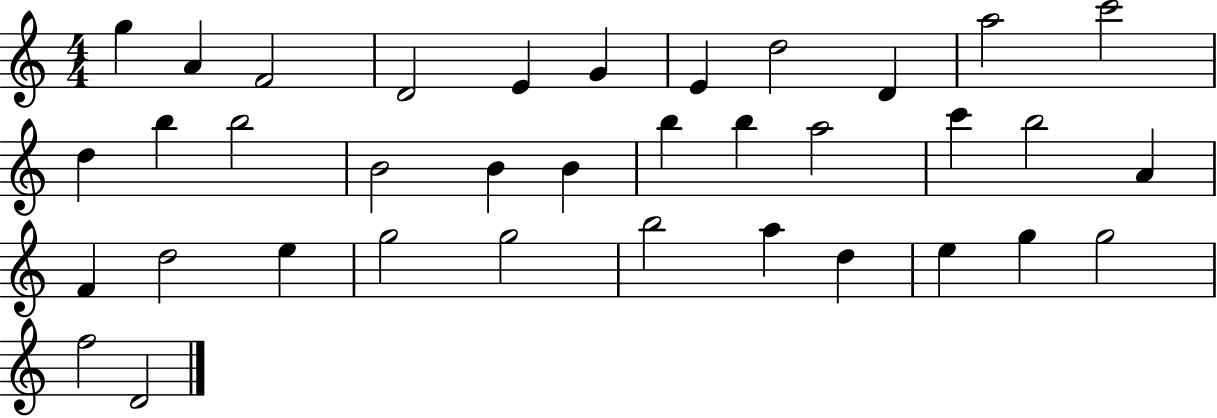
{
  \clef treble
  \numericTimeSignature
  \time 4/4
  \key c \major
  g''4 a'4 f'2 | d'2 e'4 g'4 | e'4 d''2 d'4 | a''2 c'''2 | \break d''4 b''4 b''2 | b'2 b'4 b'4 | b''4 b''4 a''2 | c'''4 b''2 a'4 | \break f'4 d''2 e''4 | g''2 g''2 | b''2 a''4 d''4 | e''4 g''4 g''2 | \break f''2 d'2 | \bar "|."
}